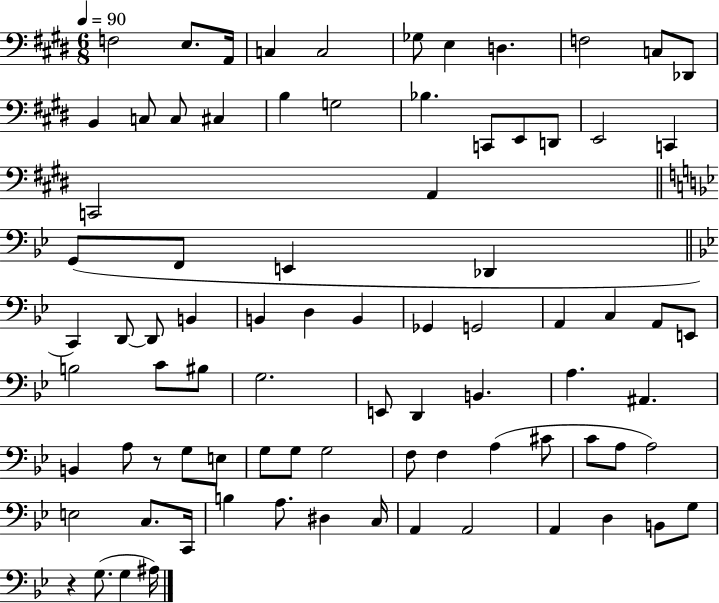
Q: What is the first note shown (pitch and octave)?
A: F3